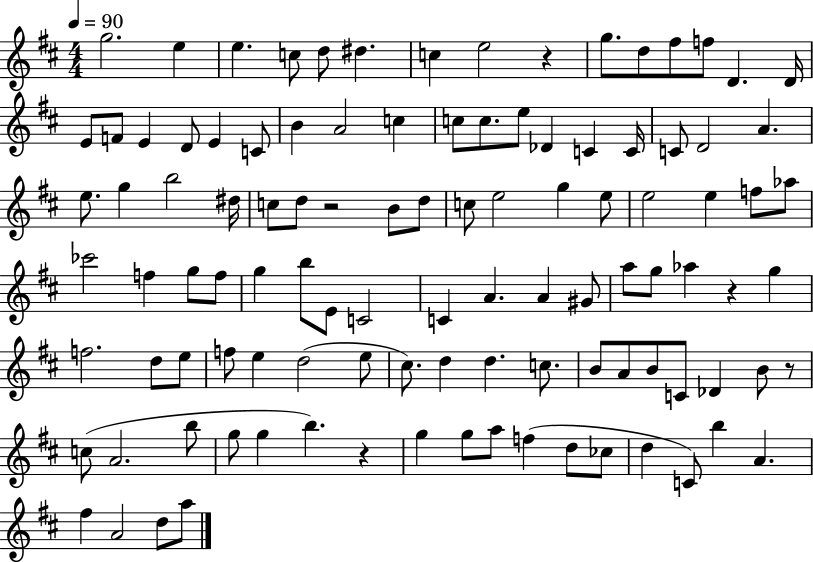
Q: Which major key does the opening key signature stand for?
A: D major